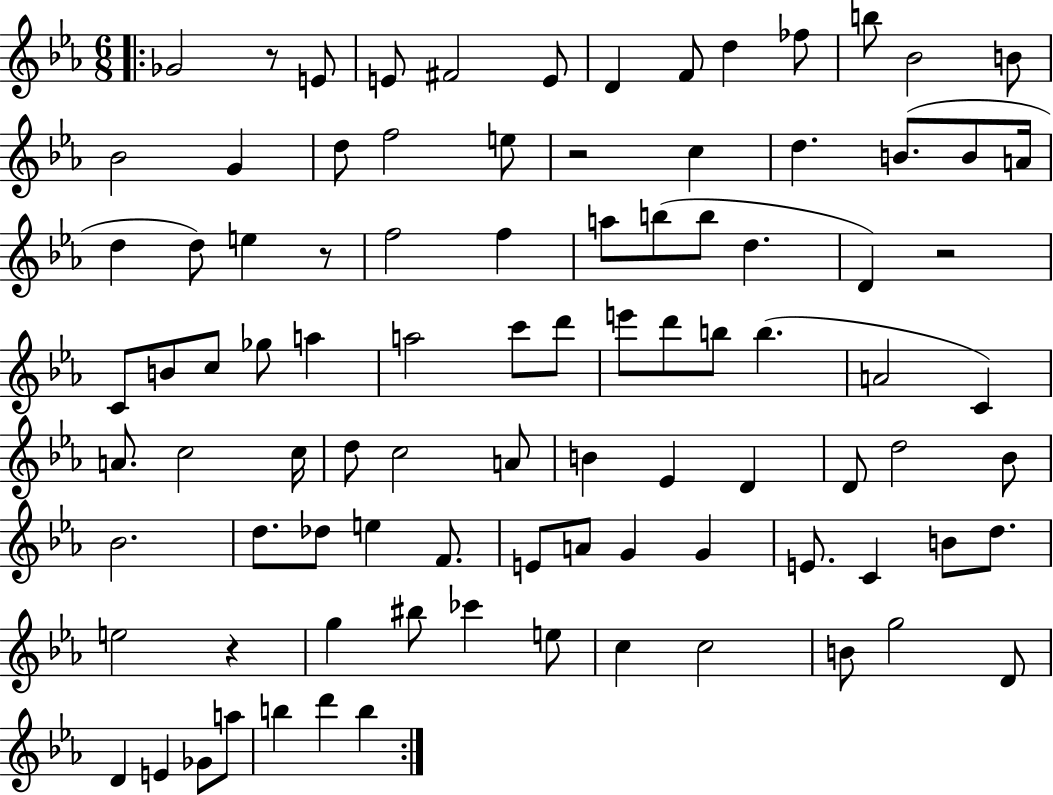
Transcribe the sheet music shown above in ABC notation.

X:1
T:
M:6/8
L:1/8
K:Eb
|: _G4 z =E | =E ^F4 =E | D2 F d2 _f | =b _B4 =B |
B4 G2 | d f4 =e | z4 c2 | d3 (=B3/2 =B =A/2 |
d2 d) =e2 z | f4 f2 | =a (=b =b d3 | D2) z4 |
C =B c _g =a2 | =a4 c' d' | =e' d' =b (=b3 | =A4 C2) |
=A3/2 c4 c/2 | d c4 =A | =B2 E2 D2 | D d4 B |
B6 | d3/2 _d =e2 F3/2 | =E =A G2 G2 | =E3/2 C2 =B d3/2 |
=e4 z2 | g2 ^b _c'2 =e | c2 c4 | =B g4 D |
D2 =E2 _G =a | =b2 d'2 =b2 :|